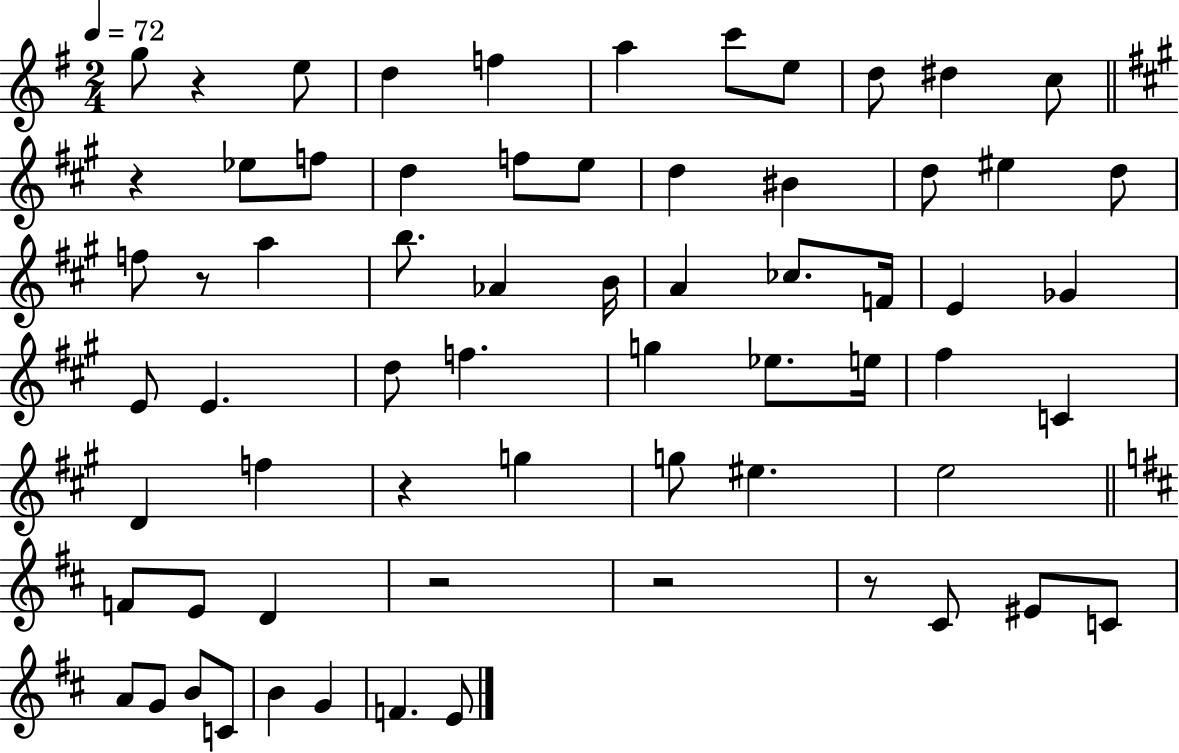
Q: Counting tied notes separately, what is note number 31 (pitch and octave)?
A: E4